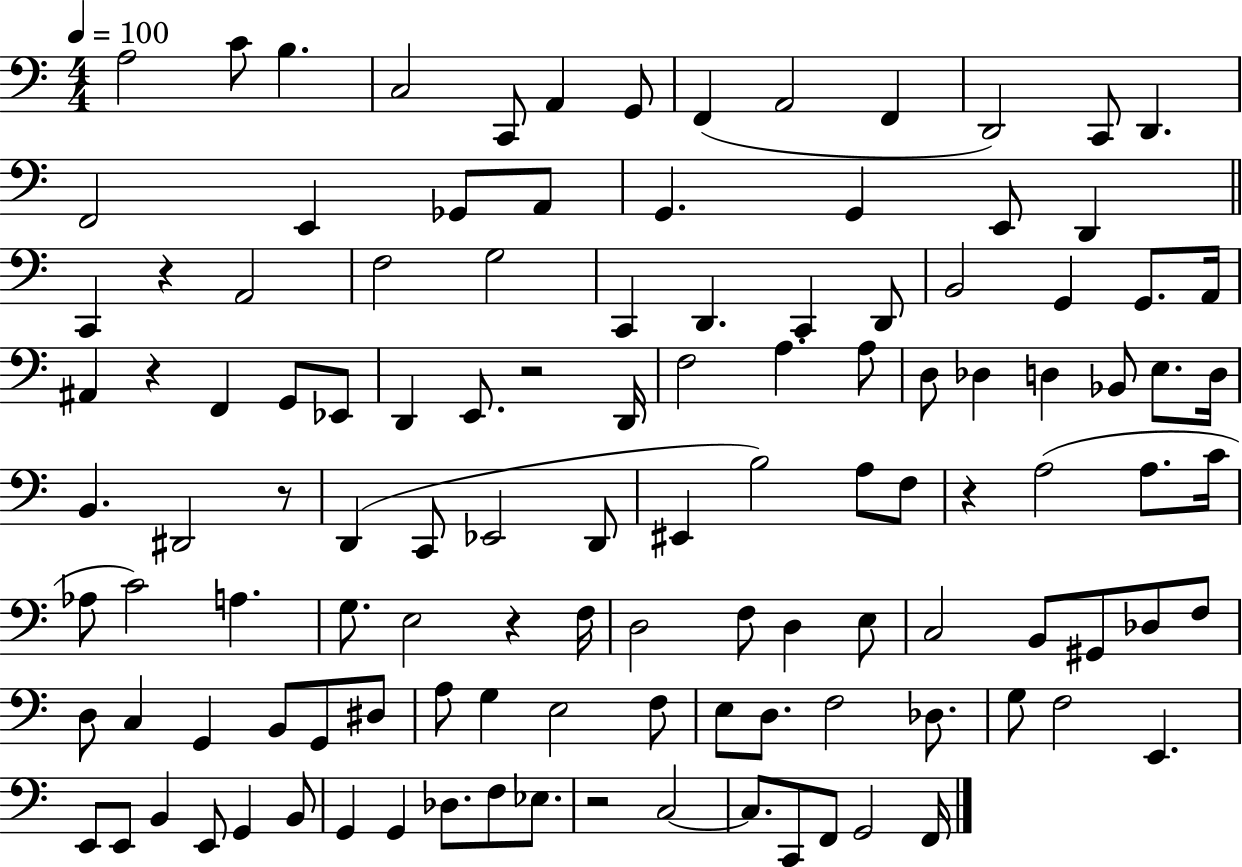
A3/h C4/e B3/q. C3/h C2/e A2/q G2/e F2/q A2/h F2/q D2/h C2/e D2/q. F2/h E2/q Gb2/e A2/e G2/q. G2/q E2/e D2/q C2/q R/q A2/h F3/h G3/h C2/q D2/q. C2/q D2/e B2/h G2/q G2/e. A2/s A#2/q R/q F2/q G2/e Eb2/e D2/q E2/e. R/h D2/s F3/h A3/q. A3/e D3/e Db3/q D3/q Bb2/e E3/e. D3/s B2/q. D#2/h R/e D2/q C2/e Eb2/h D2/e E#2/q B3/h A3/e F3/e R/q A3/h A3/e. C4/s Ab3/e C4/h A3/q. G3/e. E3/h R/q F3/s D3/h F3/e D3/q E3/e C3/h B2/e G#2/e Db3/e F3/e D3/e C3/q G2/q B2/e G2/e D#3/e A3/e G3/q E3/h F3/e E3/e D3/e. F3/h Db3/e. G3/e F3/h E2/q. E2/e E2/e B2/q E2/e G2/q B2/e G2/q G2/q Db3/e. F3/e Eb3/e. R/h C3/h C3/e. C2/e F2/e G2/h F2/s